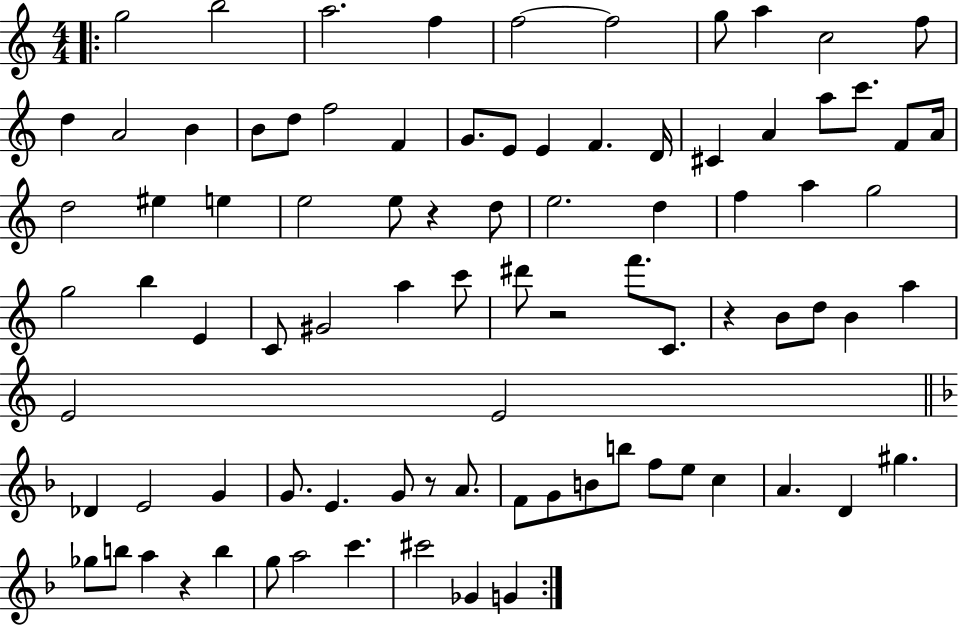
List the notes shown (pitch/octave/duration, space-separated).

G5/h B5/h A5/h. F5/q F5/h F5/h G5/e A5/q C5/h F5/e D5/q A4/h B4/q B4/e D5/e F5/h F4/q G4/e. E4/e E4/q F4/q. D4/s C#4/q A4/q A5/e C6/e. F4/e A4/s D5/h E#5/q E5/q E5/h E5/e R/q D5/e E5/h. D5/q F5/q A5/q G5/h G5/h B5/q E4/q C4/e G#4/h A5/q C6/e D#6/e R/h F6/e. C4/e. R/q B4/e D5/e B4/q A5/q E4/h E4/h Db4/q E4/h G4/q G4/e. E4/q. G4/e R/e A4/e. F4/e G4/e B4/e B5/e F5/e E5/e C5/q A4/q. D4/q G#5/q. Gb5/e B5/e A5/q R/q B5/q G5/e A5/h C6/q. C#6/h Gb4/q G4/q